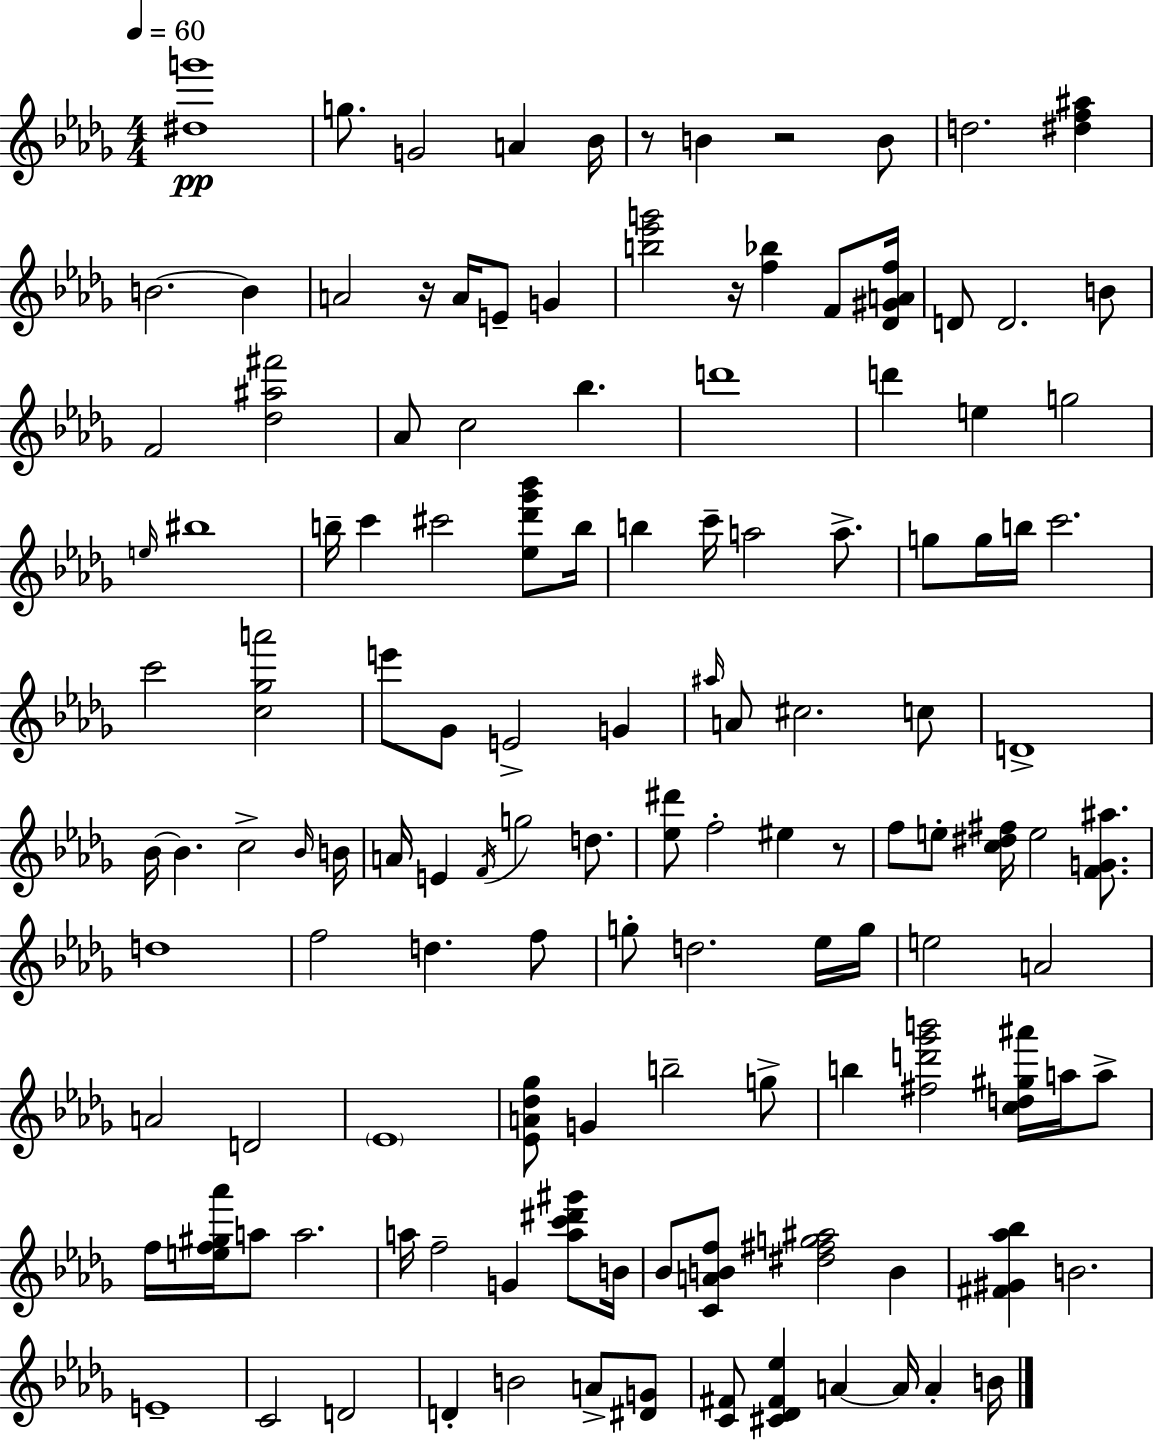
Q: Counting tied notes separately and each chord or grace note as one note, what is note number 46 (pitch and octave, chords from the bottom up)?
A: C6